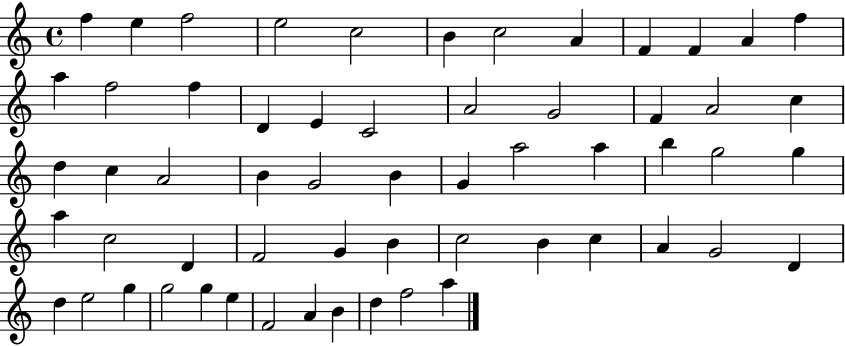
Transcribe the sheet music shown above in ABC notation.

X:1
T:
M:C
L:1/8
K:C
f2 e2 f4 | e4 c4 | B2 c4 A2 | F2 F2 A2 f2 |
a2 f4 f2 | D2 E2 C4 | A4 G4 | F2 A4 c2 |
d2 c2 A4 | B2 G4 B2 | G2 a4 a2 | b2 g4 g2 |
a2 c4 D2 | F4 G2 B2 | c4 B2 c2 | A2 G4 D2 |
d2 e4 g2 | g4 g2 e2 | F4 A2 B2 | d2 f4 a2 |]